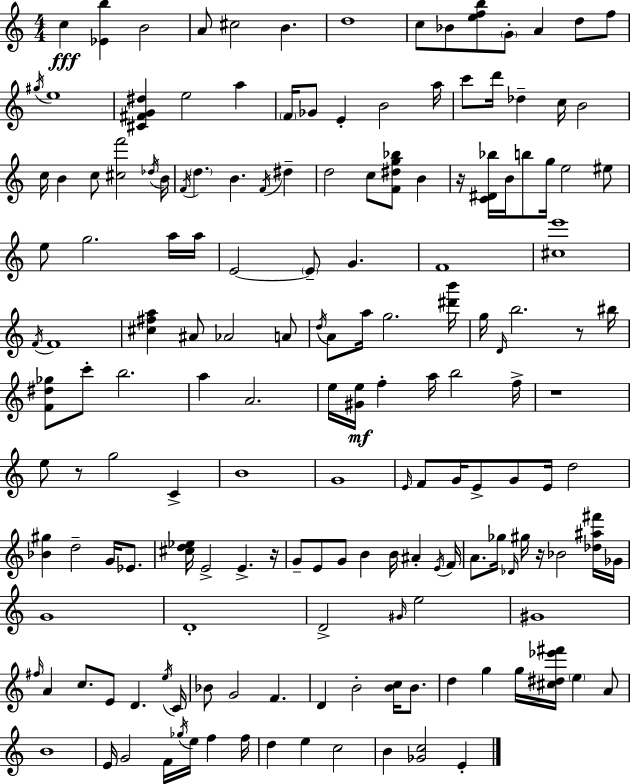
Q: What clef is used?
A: treble